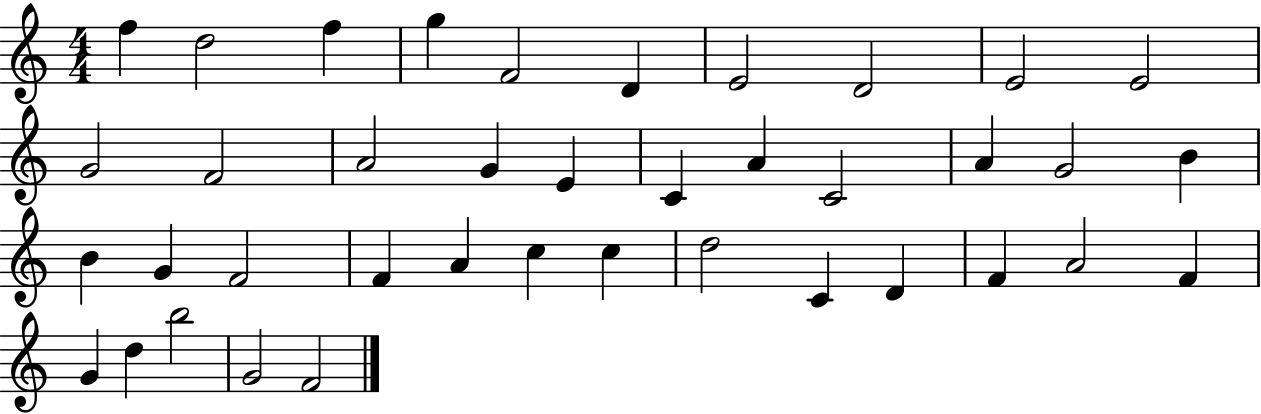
X:1
T:
M:4/4
L:1/8
K:C
f2 d4 f2 | g2 F4 D2 | E4 D4 | E4 E4 |
G4 F4 | A4 G2 E2 | C2 A2 C4 | A2 G4 B2 |
B2 G2 F4 | F2 A2 c2 c2 | d4 C2 D2 | F2 A4 F2 |
G2 d2 b4 | G4 F4 |]